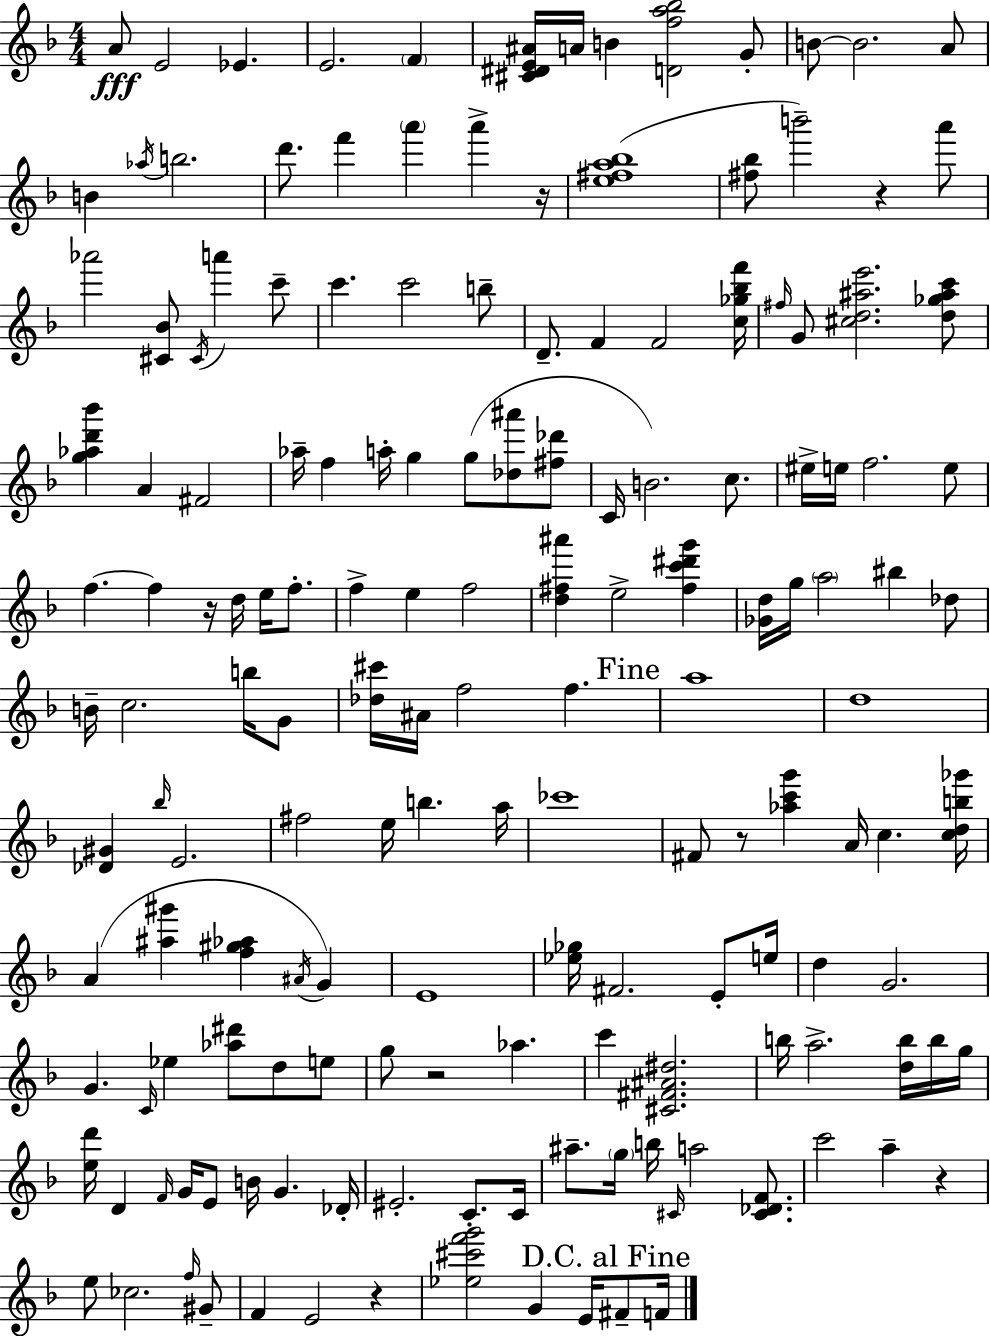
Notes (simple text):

A4/e E4/h Eb4/q. E4/h. F4/q [C#4,D#4,E4,A#4]/s A4/s B4/q [D4,F5,A5,Bb5]/h G4/e B4/e B4/h. A4/e B4/q {Ab5/s} B5/h. D6/e. F6/q A6/q A6/q R/s [E5,F#5,A5,Bb5]/w [F#5,Bb5]/e B6/h R/q A6/e Ab6/h [C#4,Bb4]/e {C#4/s} A6/q C6/e C6/q. C6/h B5/e D4/e. F4/q F4/h [C5,Gb5,Bb5,F6]/s {F#5/s} G4/e [C#5,D5,A#5,E6]/h. [D5,Gb5,A#5,C6]/e [G5,Ab5,D6,Bb6]/q A4/q F#4/h Ab5/s F5/q A5/s G5/q G5/e [Db5,A#6]/e [F#5,Db6]/e C4/s B4/h. C5/e. E#5/s E5/s F5/h. E5/e F5/q. F5/q R/s D5/s E5/s F5/e. F5/q E5/q F5/h [D5,F#5,A#6]/q E5/h [F#5,C6,D#6,G6]/q [Gb4,D5]/s G5/s A5/h B#5/q Db5/e B4/s C5/h. B5/s G4/e [Db5,C#6]/s A#4/s F5/h F5/q. A5/w D5/w [Db4,G#4]/q {Bb5/s} E4/h. F#5/h E5/s B5/q. A5/s Cb6/w F#4/e R/e [Ab5,C6,G6]/q A4/s C5/q. [C5,D5,B5,Gb6]/s A4/q [A#5,G#6]/q [F5,G#5,Ab5]/q {A#4/s} G4/q E4/w [Eb5,Gb5]/s F#4/h. E4/e E5/s D5/q G4/h. G4/q. {C4/s} Eb5/q [Ab5,D#6]/e D5/e E5/e G5/e R/h Ab5/q. C6/q [C#4,F#4,A#4,D#5]/h. B5/s A5/h. [D5,B5]/s B5/s G5/s [E5,D6]/s D4/q {F4/s} G4/s E4/e B4/s G4/q. Db4/s E#4/h. C4/e. C4/s A#5/e. G5/s B5/s {C#4/s} A5/h [C#4,Db4,F4]/e. C6/h A5/q R/q E5/e Cb5/h. {F5/s} G#4/e F4/q E4/h R/q [Eb5,C#6,F6,G6]/h G4/q E4/s F#4/e F4/s